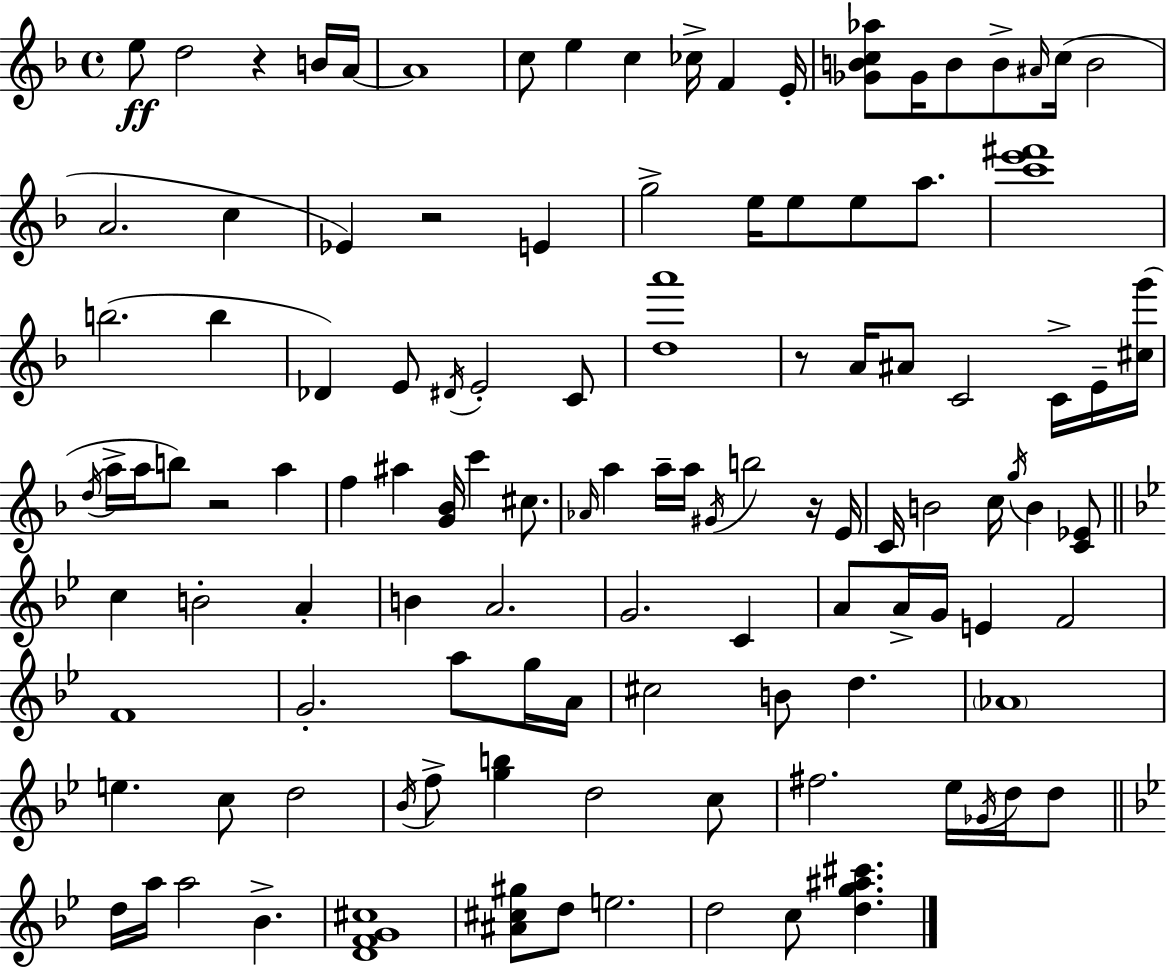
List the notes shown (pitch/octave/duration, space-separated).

E5/e D5/h R/q B4/s A4/s A4/w C5/e E5/q C5/q Cb5/s F4/q E4/s [Gb4,B4,C5,Ab5]/e Gb4/s B4/e B4/e {A#4/s} C5/s B4/h A4/h. C5/q Eb4/q R/h E4/q G5/h E5/s E5/e E5/e A5/e. [C6,E6,F#6]/w B5/h. B5/q Db4/q E4/e {D#4/s} E4/h C4/e [D5,A6]/w R/e A4/s A#4/e C4/h C4/s E4/s [C#5,G6]/s {D5/s} A5/s A5/s B5/e R/h A5/q F5/q A#5/q [G4,Bb4]/s C6/q C#5/e. {Ab4/s} A5/q A5/s A5/s {G#4/s} B5/h R/s E4/s C4/s B4/h C5/s {G5/s} B4/q [C4,Eb4]/e C5/q B4/h A4/q B4/q A4/h. G4/h. C4/q A4/e A4/s G4/s E4/q F4/h F4/w G4/h. A5/e G5/s A4/s C#5/h B4/e D5/q. Ab4/w E5/q. C5/e D5/h {Bb4/s} F5/e [G5,B5]/q D5/h C5/e F#5/h. Eb5/s {Gb4/s} D5/s D5/e D5/s A5/s A5/h Bb4/q. [D4,F4,G4,C#5]/w [A#4,C#5,G#5]/e D5/e E5/h. D5/h C5/e [D5,G5,A#5,C#6]/q.